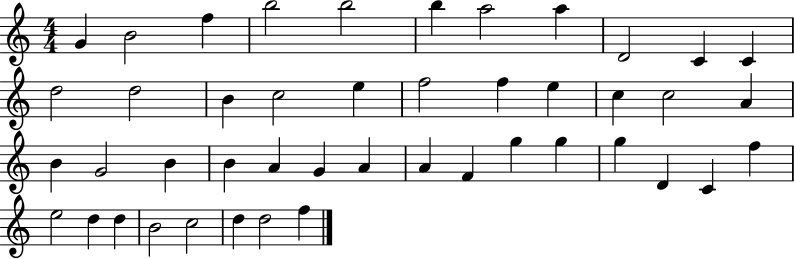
X:1
T:
M:4/4
L:1/8
K:C
G2 B4 f2 | b4 b4 | b2 a4 a2 | D4 C2 C2 |
d4 d4 | B2 c4 e2 | f4 f2 e2 | c2 c4 A2 |
B2 G4 B2 | B2 A2 G2 A2 | A2 F2 g2 g2 | g2 D2 C2 f2 |
e4 d2 d2 | B4 c4 | d2 d4 f2 |]